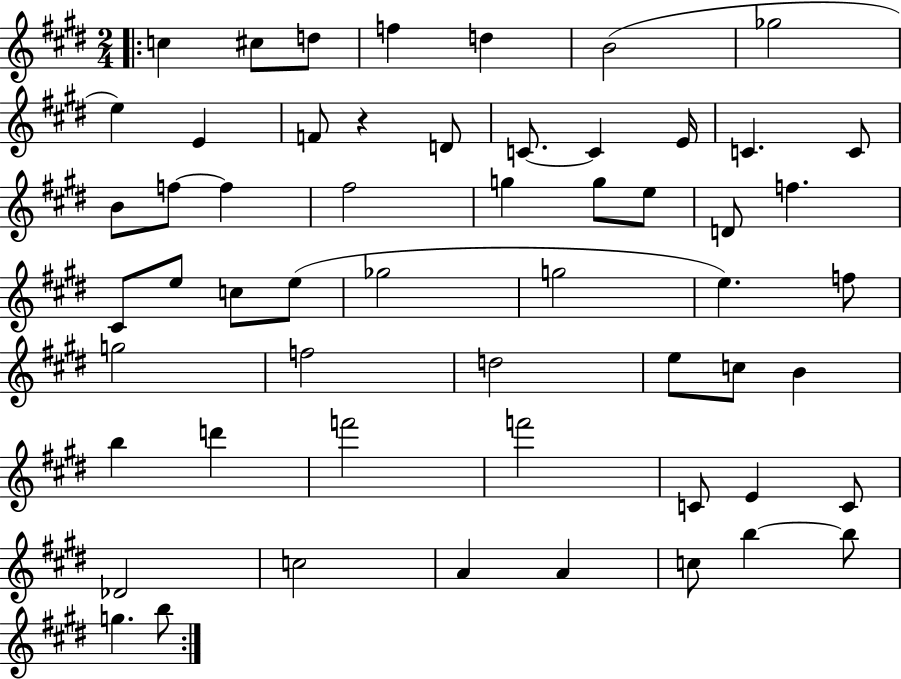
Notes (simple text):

C5/q C#5/e D5/e F5/q D5/q B4/h Gb5/h E5/q E4/q F4/e R/q D4/e C4/e. C4/q E4/s C4/q. C4/e B4/e F5/e F5/q F#5/h G5/q G5/e E5/e D4/e F5/q. C#4/e E5/e C5/e E5/e Gb5/h G5/h E5/q. F5/e G5/h F5/h D5/h E5/e C5/e B4/q B5/q D6/q F6/h F6/h C4/e E4/q C4/e Db4/h C5/h A4/q A4/q C5/e B5/q B5/e G5/q. B5/e